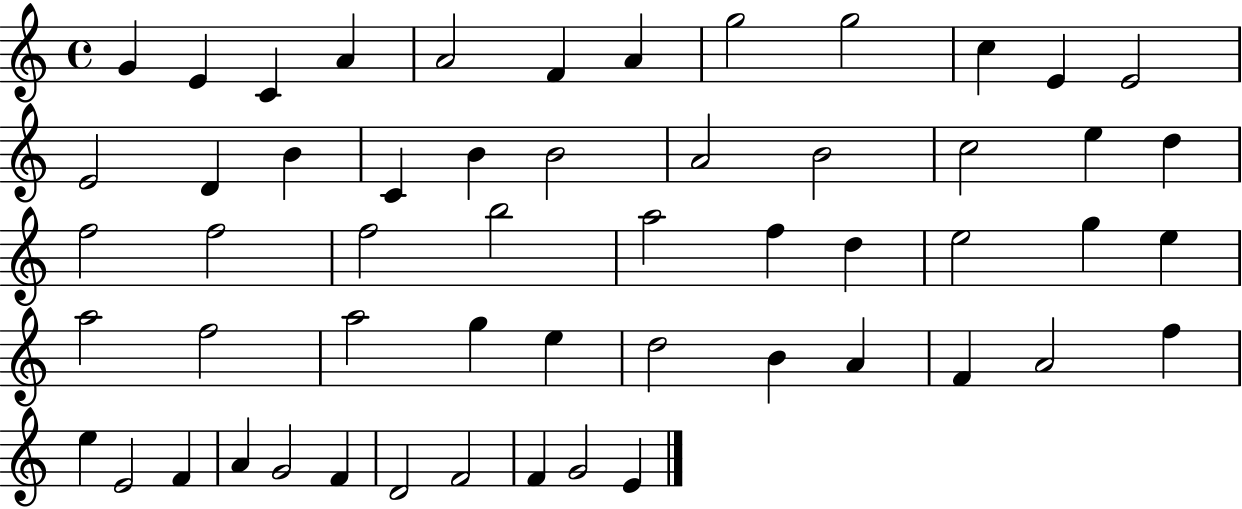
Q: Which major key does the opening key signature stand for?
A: C major